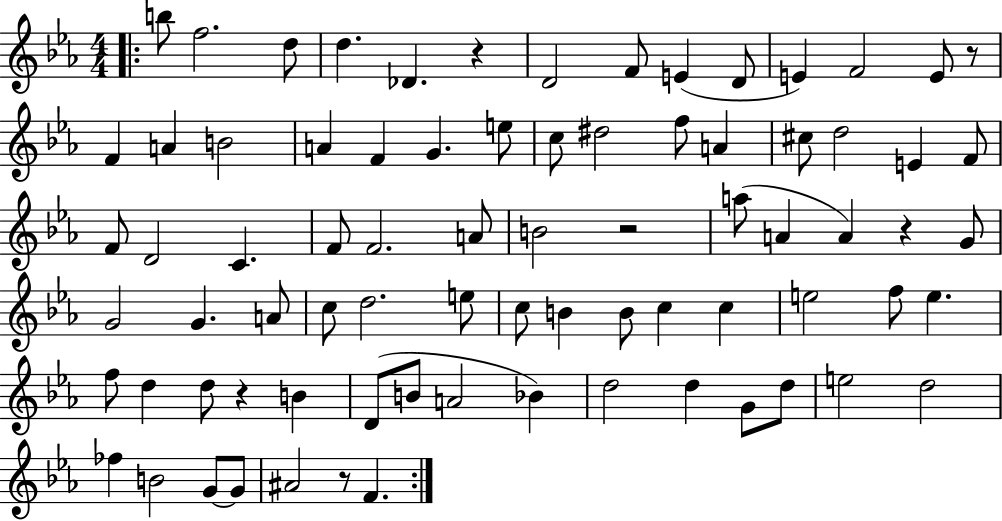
{
  \clef treble
  \numericTimeSignature
  \time 4/4
  \key ees \major
  \repeat volta 2 { \bar ".|:" b''8 f''2. d''8 | d''4. des'4. r4 | d'2 f'8 e'4( d'8 | e'4) f'2 e'8 r8 | \break f'4 a'4 b'2 | a'4 f'4 g'4. e''8 | c''8 dis''2 f''8 a'4 | cis''8 d''2 e'4 f'8 | \break f'8 d'2 c'4. | f'8 f'2. a'8 | b'2 r2 | a''8( a'4 a'4) r4 g'8 | \break g'2 g'4. a'8 | c''8 d''2. e''8 | c''8 b'4 b'8 c''4 c''4 | e''2 f''8 e''4. | \break f''8 d''4 d''8 r4 b'4 | d'8( b'8 a'2 bes'4) | d''2 d''4 g'8 d''8 | e''2 d''2 | \break fes''4 b'2 g'8~ g'8 | ais'2 r8 f'4. | }
}